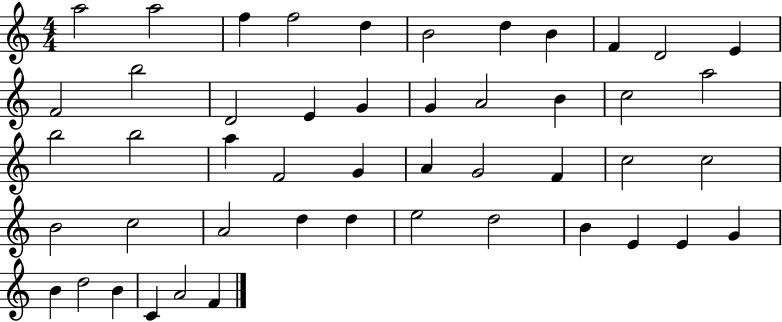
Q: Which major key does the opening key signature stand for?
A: C major